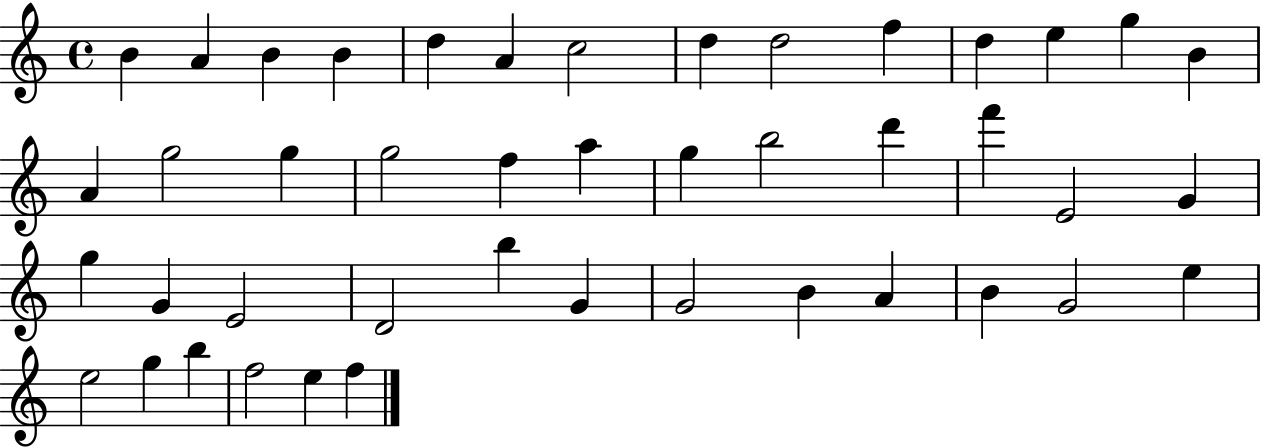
B4/q A4/q B4/q B4/q D5/q A4/q C5/h D5/q D5/h F5/q D5/q E5/q G5/q B4/q A4/q G5/h G5/q G5/h F5/q A5/q G5/q B5/h D6/q F6/q E4/h G4/q G5/q G4/q E4/h D4/h B5/q G4/q G4/h B4/q A4/q B4/q G4/h E5/q E5/h G5/q B5/q F5/h E5/q F5/q